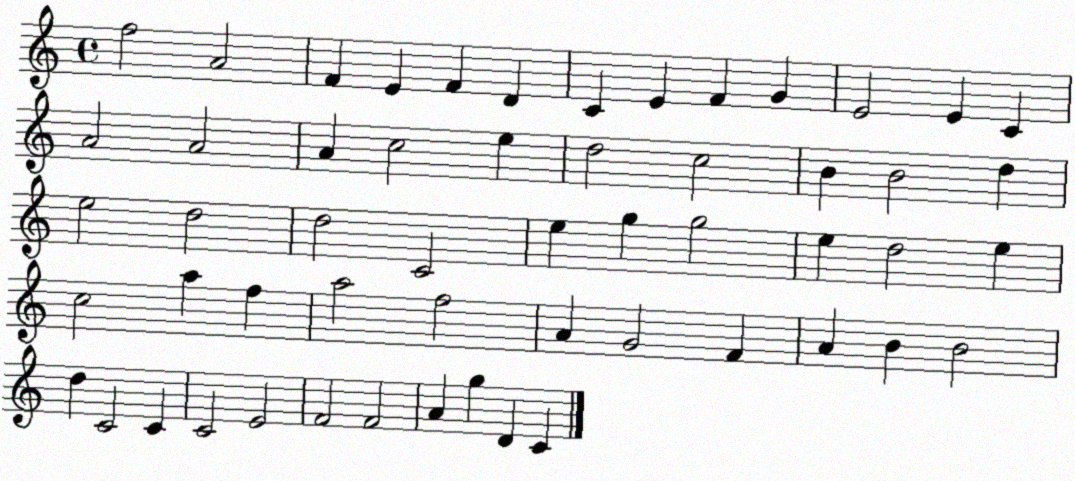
X:1
T:
M:C
L:1/8
K:C
f4 A4 | F2 E2 F2 D2 | C2 E2 F2 G2 | E4 E2 C2 |
A4 A4 | A2 c4 e2 | d4 c4 | B2 B4 d2 |
e4 d4 | d4 C4 | e2 g2 g4 | e2 d4 e2 |
c4 a2 f2 | a4 f4 | A2 G4 F2 | A2 B2 B4 |
d2 C4 C2 | C4 E4 | F4 F4 | A2 g2 D2 C2 |]